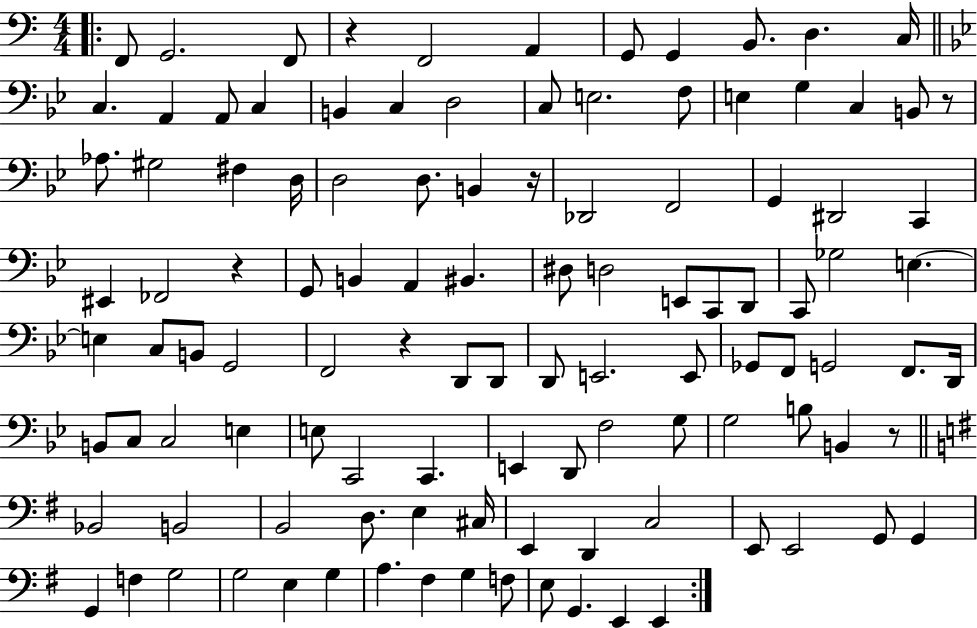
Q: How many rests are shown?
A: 6